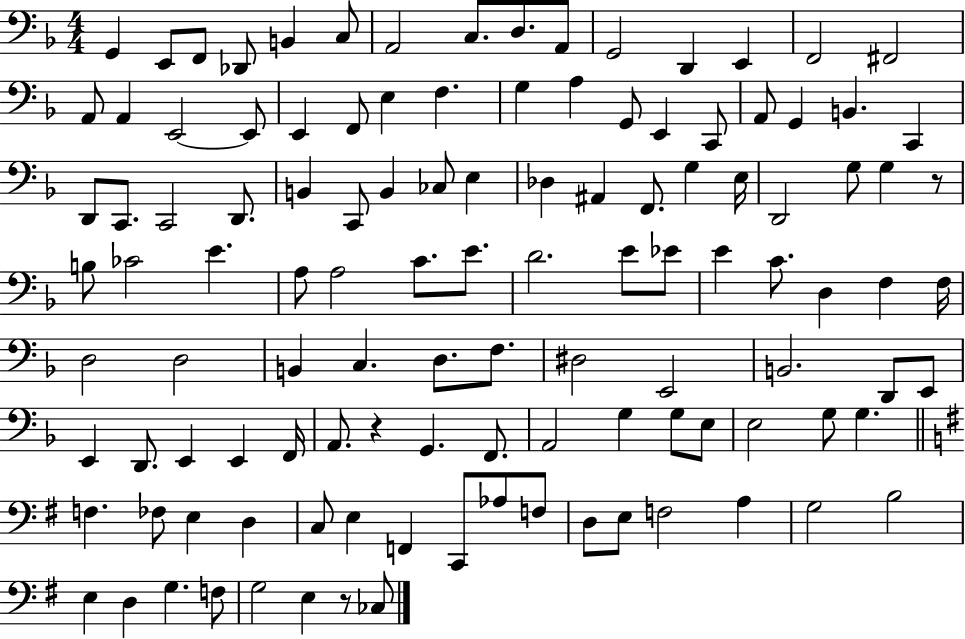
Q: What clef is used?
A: bass